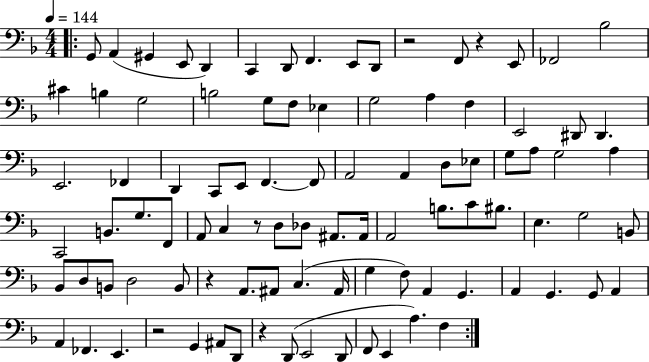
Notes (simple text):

G2/e A2/q G#2/q E2/e D2/q C2/q D2/e F2/q. E2/e D2/e R/h F2/e R/q E2/e Fb2/h Bb3/h C#4/q B3/q G3/h B3/h G3/e F3/e Eb3/q G3/h A3/q F3/q E2/h D#2/e D#2/q. E2/h. Fb2/q D2/q C2/e E2/e F2/q. F2/e A2/h A2/q D3/e Eb3/e G3/e A3/e G3/h A3/q C2/h B2/e. G3/e. F2/e A2/e C3/q R/e D3/e Db3/e A#2/e. A#2/s A2/h B3/e. C4/e B#3/e. E3/q. G3/h B2/e Bb2/e D3/e B2/e D3/h B2/e R/q A2/e. A#2/e C3/q. A#2/s G3/q F3/e A2/q G2/q. A2/q G2/q. G2/e A2/q A2/q Fb2/q. E2/q. R/h G2/q A#2/e D2/e R/q D2/e E2/h D2/e F2/e E2/q A3/q. F3/q